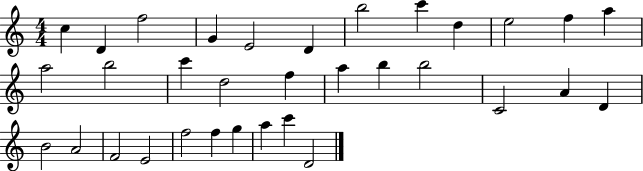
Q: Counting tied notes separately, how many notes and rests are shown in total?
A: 33